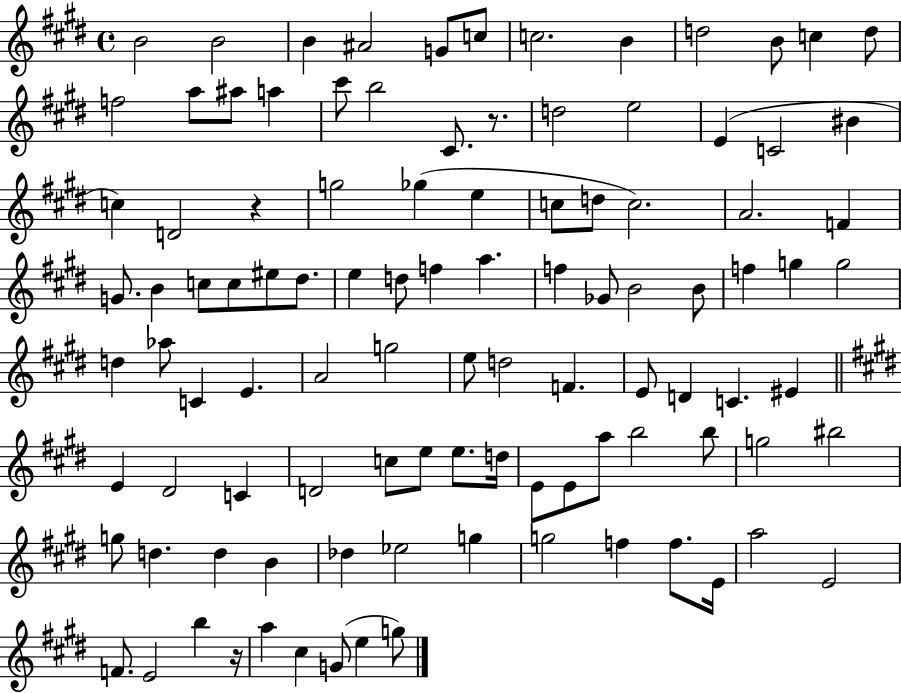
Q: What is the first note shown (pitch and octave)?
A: B4